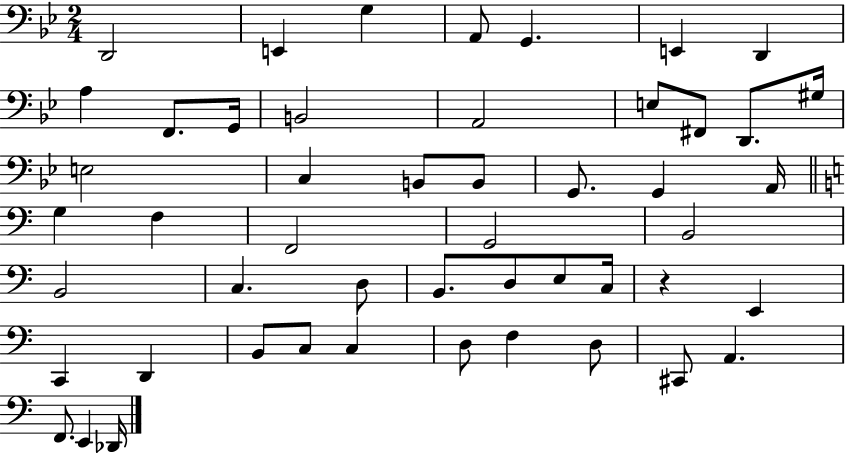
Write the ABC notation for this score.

X:1
T:
M:2/4
L:1/8
K:Bb clef=bass
D,,4 | =E,,2 G,2 | A,, G,,3 | =E,,2 D,,2 |
A,2 F,,3/2 G,,/2 | =B,,4 | A,,4 | =E, ^F,, D,,3/2 ^G,/2 |
=E,4 | C,2 =B,, =B,, | G,,3/2 G,,2 A,,/2 ||
K:C clef=bass
G,2 F,2 | F,,4 | G,,4 | B,,4 |
B,,4 | C,3 D, | B,,3/2 D, E, C,/2 | z2 E,,2 |
C,,2 D,,2 | B,, C, C,2 | D, F,2 D, | ^C,, A,,3 |
F,,3/2 E,,2 _D,,/2 |]